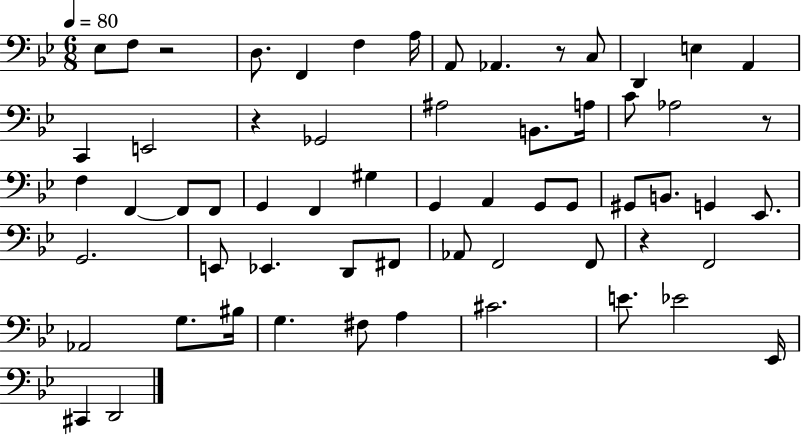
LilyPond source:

{
  \clef bass
  \numericTimeSignature
  \time 6/8
  \key bes \major
  \tempo 4 = 80
  ees8 f8 r2 | d8. f,4 f4 a16 | a,8 aes,4. r8 c8 | d,4 e4 a,4 | \break c,4 e,2 | r4 ges,2 | ais2 b,8. a16 | c'8 aes2 r8 | \break f4 f,4~ f,8 f,8 | g,4 f,4 gis4 | g,4 a,4 g,8 g,8 | gis,8 b,8. g,4 ees,8. | \break g,2. | e,8 ees,4. d,8 fis,8 | aes,8 f,2 f,8 | r4 f,2 | \break aes,2 g8. bis16 | g4. fis8 a4 | cis'2. | e'8. ees'2 ees,16 | \break cis,4 d,2 | \bar "|."
}